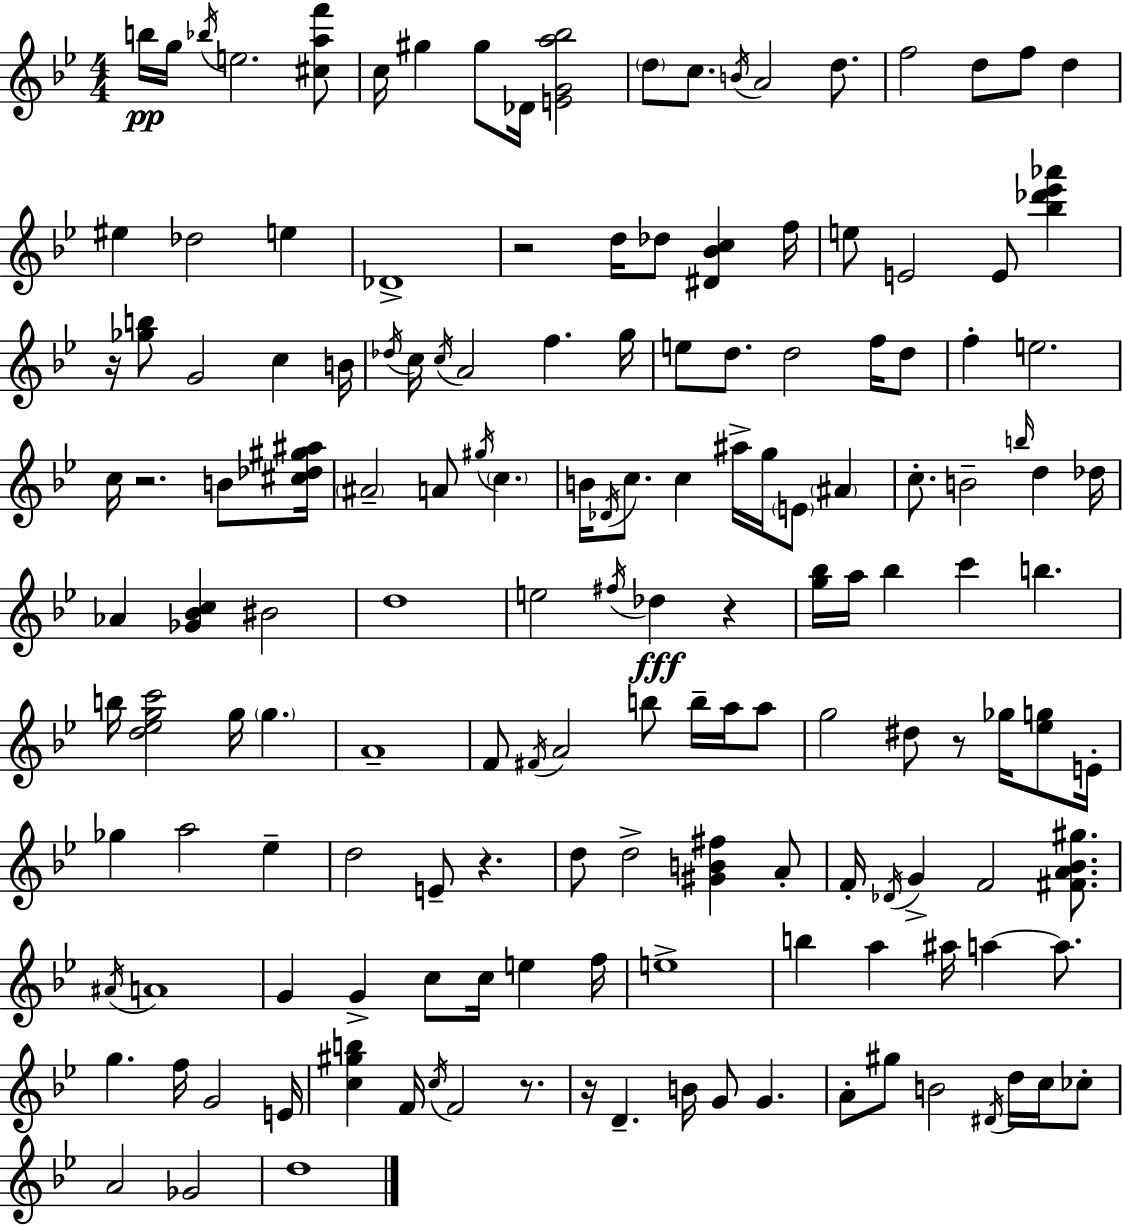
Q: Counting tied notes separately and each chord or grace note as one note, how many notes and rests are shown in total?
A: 155